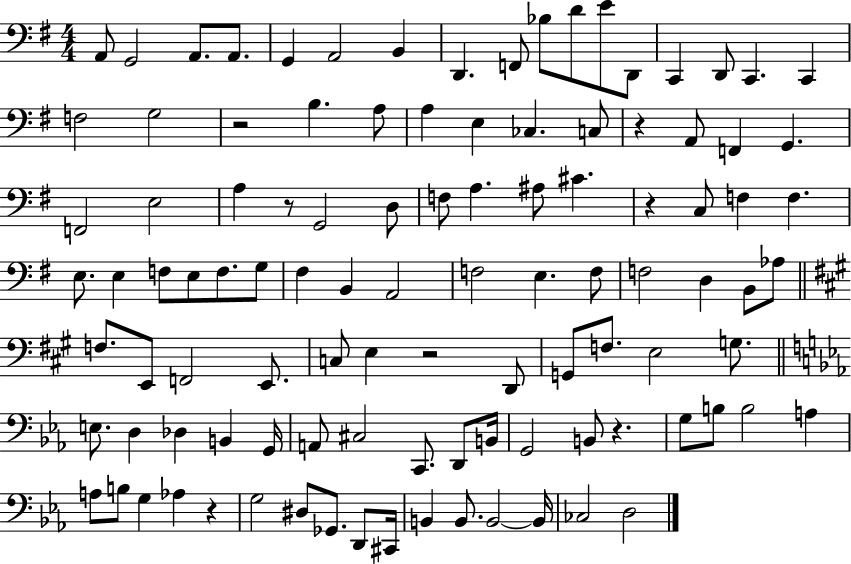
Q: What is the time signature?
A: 4/4